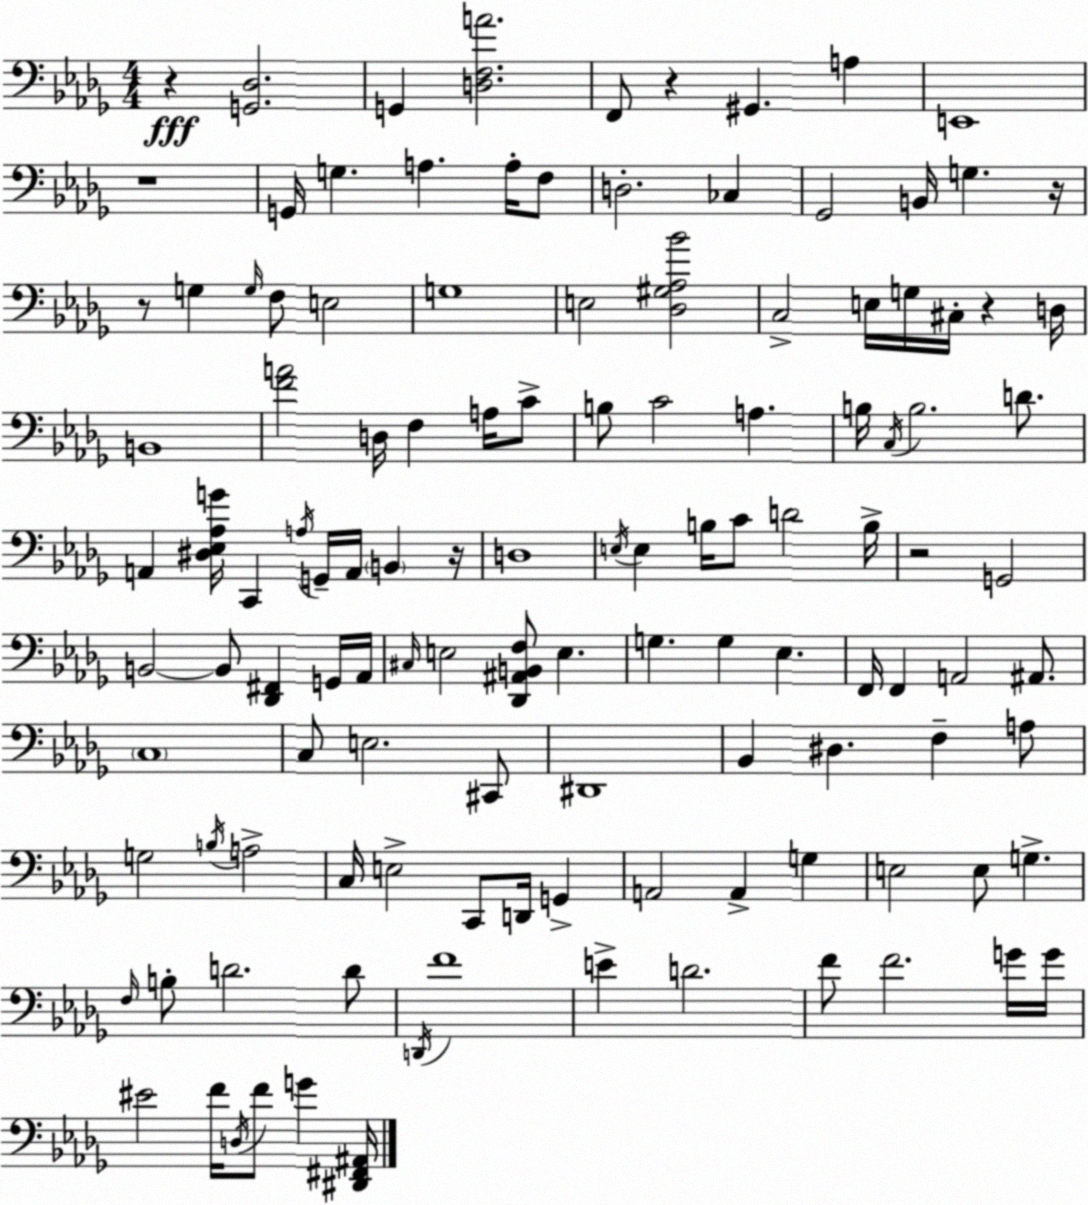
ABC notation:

X:1
T:
M:4/4
L:1/8
K:Bbm clef=bass
!fff!z2 [=G,,D,]6 | =G,,2 [=D,F,=A]6 | F,, z2 ^G,,3 =A,2 | =E,,8 |
z8 | =G,,/2 =G,3 =A,3 .=A,/2 F, | .=D,6 _C,2 | G,,4 =B,,/2 =G,3 z/2 |
z =G,2 {=G,/2} F, =E,4 | =G,8 | =E,4 [D,^G,A,B]4 | !accent!C,4 =E,/2 =G,/2 .^C,/2 z2 =D,/2 |
=B,,8 | [F=A]4 =D,/2 F,2 =A,/2 !accent!C | =B, C4 =A,3 | =B,/2 {/C,/2} =B,6 =D3/2 |
=A,,2 [^D,E,_A,=G]/2 C,,2 {/=A,/2} !tenuto!=G,,/2 =A,,/2 =B,,2 z/2 | =D,8 | {/=E,/2} =E,2 =B,/2 C =D4 !accent!=B,/2 | z4 =G,,4 |
=B,,4- =B,, [D,,^F,,]2 =G,,/2 A,,/2 | {^C,/2} =E,4 [D,,^A,,=B,,F,] =E,3 | =G,3 =G,2 E,3 | F,,/2 F,,2 =A,,4 ^A,,3/2 |
C,8 | C, =E,6 ^C,, | ^D,,8 | B,,2 ^D,3 !tenuto!F,2 =A, |
=G,4 {/=B,/2} !accent!=A,4 | C,/2 !accent!=E,4 C,, =D,,/2 !accent!=G,,2 | =A,,4 !accent!=A,,2 =G,2 | =E,4 =E, !accent!=G,3 |
{F,/2} .=B, =D6 =D | {/=D,,/2} F8 | !accent!=E2 =D6 | F F6 =G/2 =G/2 |
^E4 F/2 {/=D,/2} F =G2 [^D,,^F,,^A,,]/2 |]